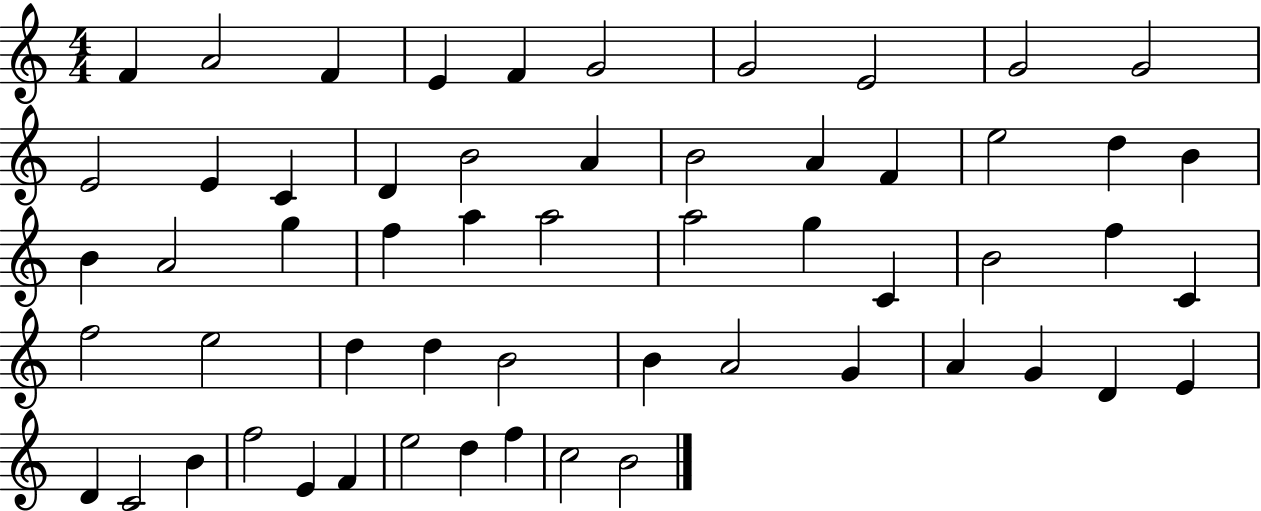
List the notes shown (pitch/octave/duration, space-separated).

F4/q A4/h F4/q E4/q F4/q G4/h G4/h E4/h G4/h G4/h E4/h E4/q C4/q D4/q B4/h A4/q B4/h A4/q F4/q E5/h D5/q B4/q B4/q A4/h G5/q F5/q A5/q A5/h A5/h G5/q C4/q B4/h F5/q C4/q F5/h E5/h D5/q D5/q B4/h B4/q A4/h G4/q A4/q G4/q D4/q E4/q D4/q C4/h B4/q F5/h E4/q F4/q E5/h D5/q F5/q C5/h B4/h